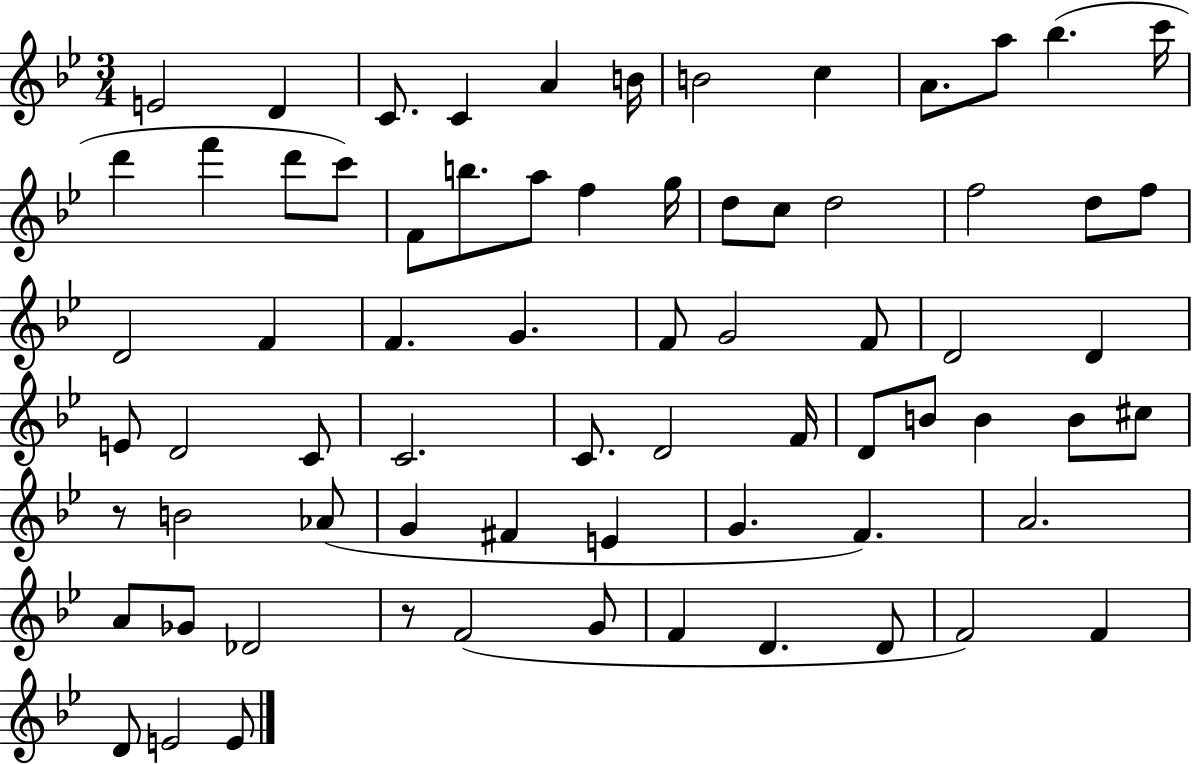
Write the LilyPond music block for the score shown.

{
  \clef treble
  \numericTimeSignature
  \time 3/4
  \key bes \major
  e'2 d'4 | c'8. c'4 a'4 b'16 | b'2 c''4 | a'8. a''8 bes''4.( c'''16 | \break d'''4 f'''4 d'''8 c'''8) | f'8 b''8. a''8 f''4 g''16 | d''8 c''8 d''2 | f''2 d''8 f''8 | \break d'2 f'4 | f'4. g'4. | f'8 g'2 f'8 | d'2 d'4 | \break e'8 d'2 c'8 | c'2. | c'8. d'2 f'16 | d'8 b'8 b'4 b'8 cis''8 | \break r8 b'2 aes'8( | g'4 fis'4 e'4 | g'4. f'4.) | a'2. | \break a'8 ges'8 des'2 | r8 f'2( g'8 | f'4 d'4. d'8 | f'2) f'4 | \break d'8 e'2 e'8 | \bar "|."
}